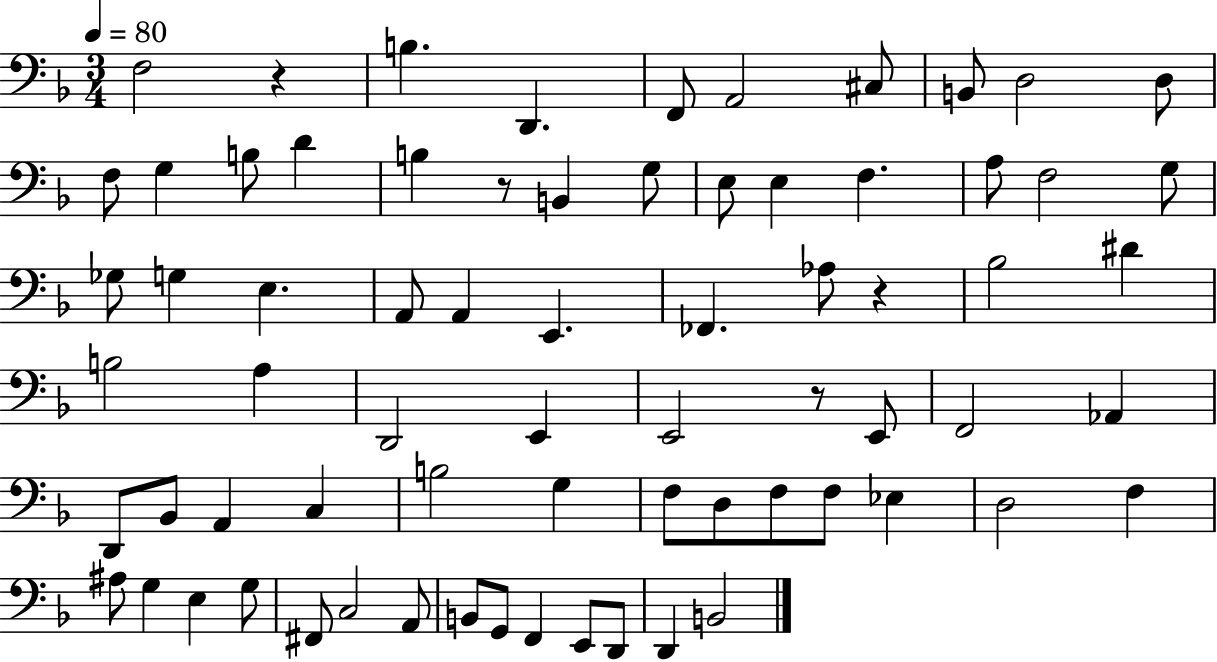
{
  \clef bass
  \numericTimeSignature
  \time 3/4
  \key f \major
  \tempo 4 = 80
  f2 r4 | b4. d,4. | f,8 a,2 cis8 | b,8 d2 d8 | \break f8 g4 b8 d'4 | b4 r8 b,4 g8 | e8 e4 f4. | a8 f2 g8 | \break ges8 g4 e4. | a,8 a,4 e,4. | fes,4. aes8 r4 | bes2 dis'4 | \break b2 a4 | d,2 e,4 | e,2 r8 e,8 | f,2 aes,4 | \break d,8 bes,8 a,4 c4 | b2 g4 | f8 d8 f8 f8 ees4 | d2 f4 | \break ais8 g4 e4 g8 | fis,8 c2 a,8 | b,8 g,8 f,4 e,8 d,8 | d,4 b,2 | \break \bar "|."
}